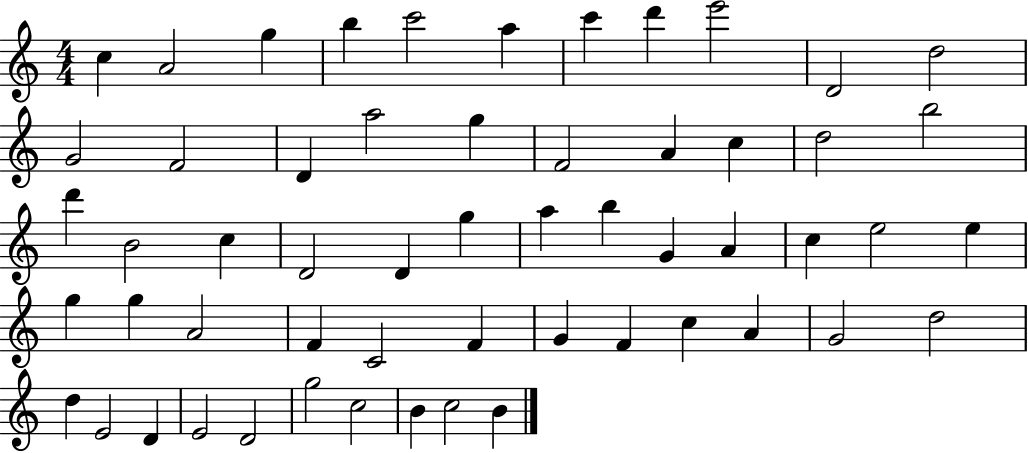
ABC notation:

X:1
T:
M:4/4
L:1/8
K:C
c2 A4 g2 | b2 c'4 a2 | c'2 d'2 e'4 | D4 d4 |
G4 F4 | D2 a4 g2 | F4 A2 c2 | d4 b4 |
d'2 B4 c2 | D4 D2 g2 | a2 b2 G2 A2 | c2 e4 e2 |
g2 g2 A4 | F2 C4 F2 | G2 F2 c2 A2 | G4 d4 |
d2 E4 D2 | E4 D4 | g4 c4 | B2 c4 B2 |]